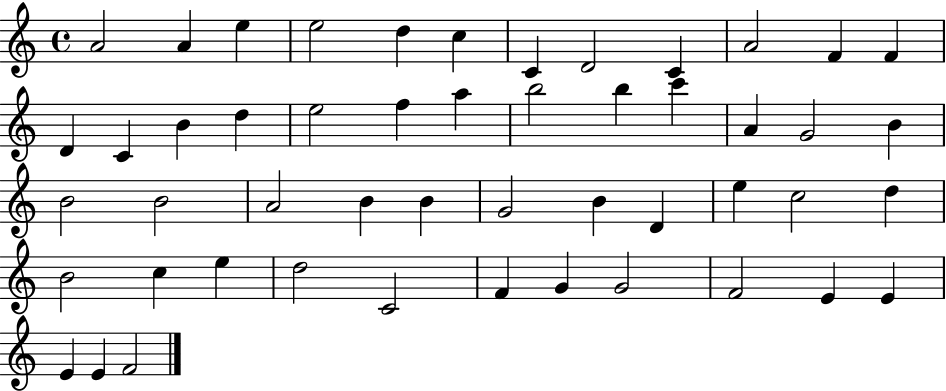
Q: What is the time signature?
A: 4/4